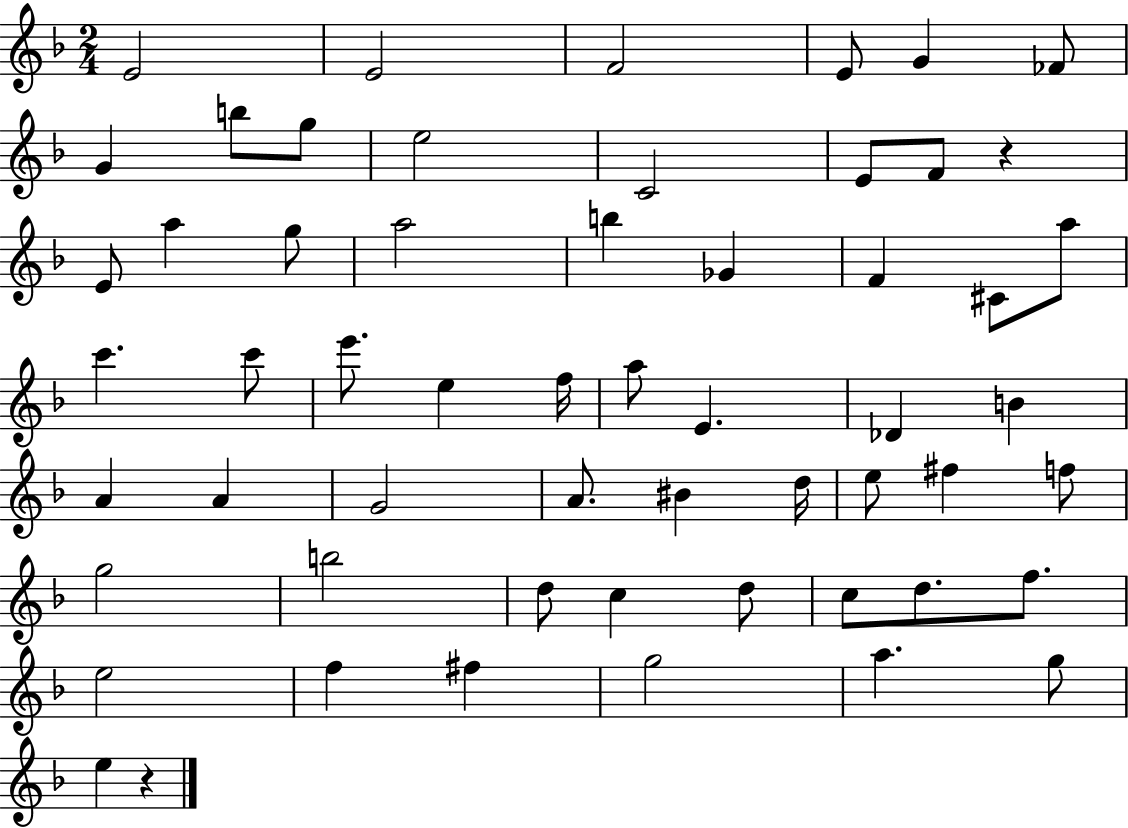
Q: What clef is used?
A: treble